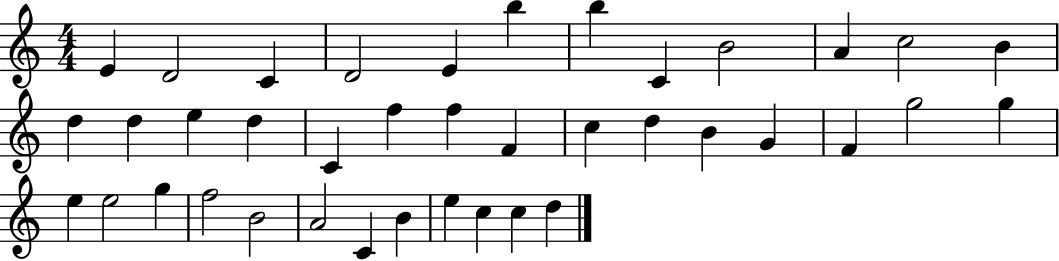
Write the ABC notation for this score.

X:1
T:
M:4/4
L:1/8
K:C
E2 D4 C2 | D4 E2 b2 | b2 C2 B4 | A2 c4 B2 |
d2 d2 e2 d2 | C2 f2 f2 F2 | c2 d2 B2 G2 | F2 g4 g2 |
e2 e4 g2 | f4 B4 | A4 C2 B2 | e2 c2 c2 d2 |]